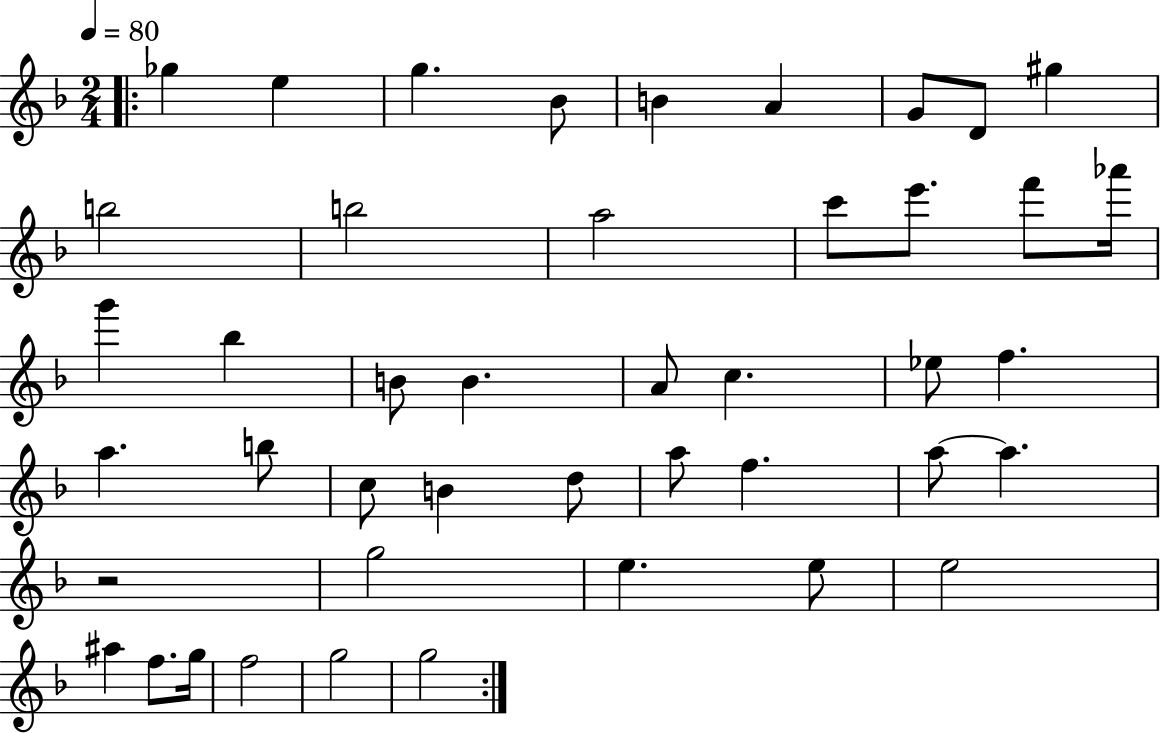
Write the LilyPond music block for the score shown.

{
  \clef treble
  \numericTimeSignature
  \time 2/4
  \key f \major
  \tempo 4 = 80
  \repeat volta 2 { \bar ".|:" ges''4 e''4 | g''4. bes'8 | b'4 a'4 | g'8 d'8 gis''4 | \break b''2 | b''2 | a''2 | c'''8 e'''8. f'''8 aes'''16 | \break g'''4 bes''4 | b'8 b'4. | a'8 c''4. | ees''8 f''4. | \break a''4. b''8 | c''8 b'4 d''8 | a''8 f''4. | a''8~ a''4. | \break r2 | g''2 | e''4. e''8 | e''2 | \break ais''4 f''8. g''16 | f''2 | g''2 | g''2 | \break }
}